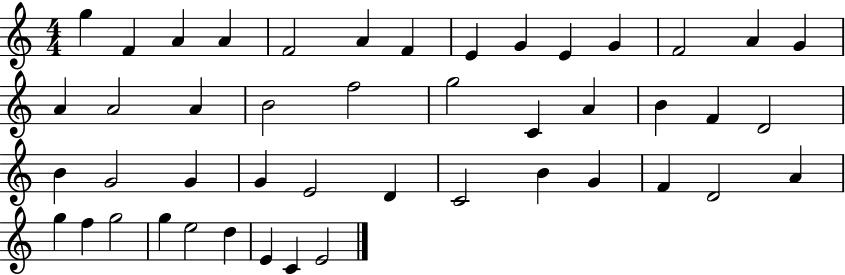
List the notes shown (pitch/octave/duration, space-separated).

G5/q F4/q A4/q A4/q F4/h A4/q F4/q E4/q G4/q E4/q G4/q F4/h A4/q G4/q A4/q A4/h A4/q B4/h F5/h G5/h C4/q A4/q B4/q F4/q D4/h B4/q G4/h G4/q G4/q E4/h D4/q C4/h B4/q G4/q F4/q D4/h A4/q G5/q F5/q G5/h G5/q E5/h D5/q E4/q C4/q E4/h